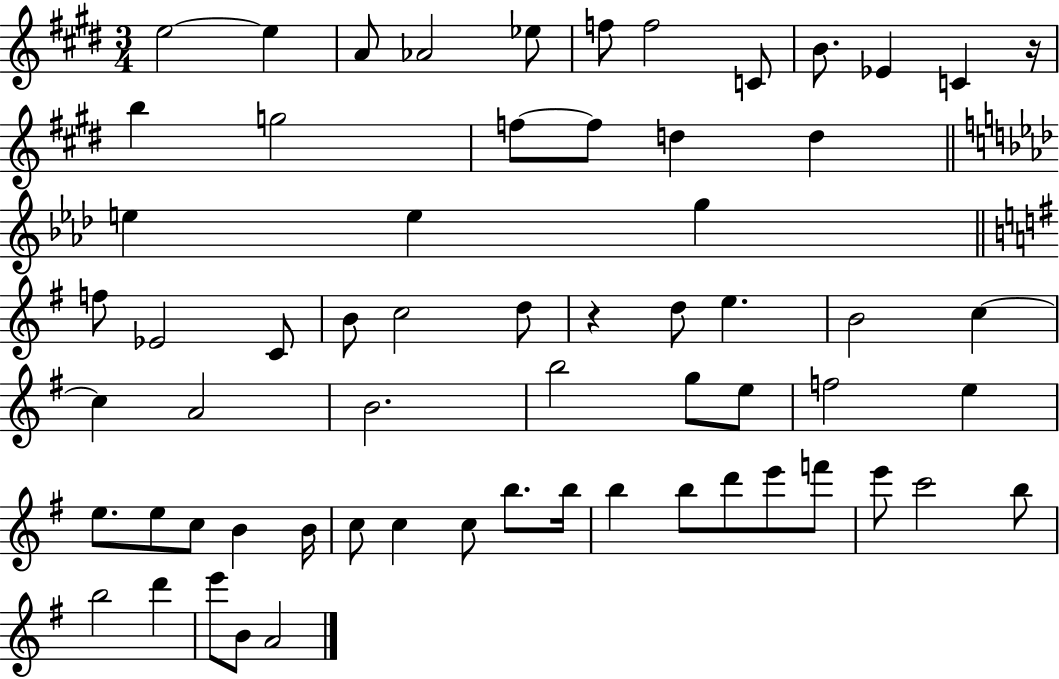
{
  \clef treble
  \numericTimeSignature
  \time 3/4
  \key e \major
  e''2~ e''4 | a'8 aes'2 ees''8 | f''8 f''2 c'8 | b'8. ees'4 c'4 r16 | \break b''4 g''2 | f''8~ f''8 d''4 d''4 | \bar "||" \break \key aes \major e''4 e''4 g''4 | \bar "||" \break \key g \major f''8 ees'2 c'8 | b'8 c''2 d''8 | r4 d''8 e''4. | b'2 c''4~ | \break c''4 a'2 | b'2. | b''2 g''8 e''8 | f''2 e''4 | \break e''8. e''8 c''8 b'4 b'16 | c''8 c''4 c''8 b''8. b''16 | b''4 b''8 d'''8 e'''8 f'''8 | e'''8 c'''2 b''8 | \break b''2 d'''4 | e'''8 b'8 a'2 | \bar "|."
}